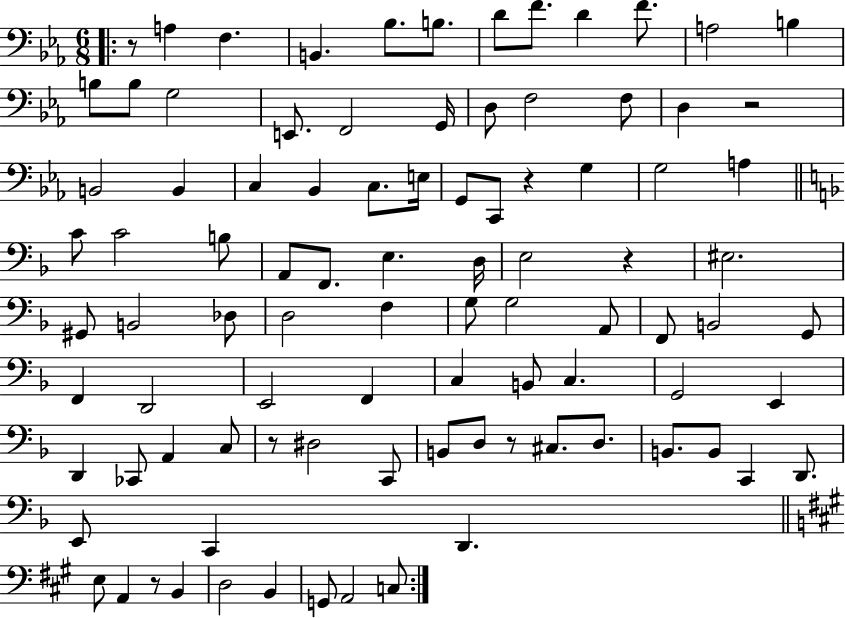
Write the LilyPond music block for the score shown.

{
  \clef bass
  \numericTimeSignature
  \time 6/8
  \key ees \major
  \repeat volta 2 { \bar ".|:" r8 a4 f4. | b,4. bes8. b8. | d'8 f'8. d'4 f'8. | a2 b4 | \break b8 b8 g2 | e,8. f,2 g,16 | d8 f2 f8 | d4 r2 | \break b,2 b,4 | c4 bes,4 c8. e16 | g,8 c,8 r4 g4 | g2 a4 | \break \bar "||" \break \key f \major c'8 c'2 b8 | a,8 f,8. e4. d16 | e2 r4 | eis2. | \break gis,8 b,2 des8 | d2 f4 | g8 g2 a,8 | f,8 b,2 g,8 | \break f,4 d,2 | e,2 f,4 | c4 b,8 c4. | g,2 e,4 | \break d,4 ces,8 a,4 c8 | r8 dis2 c,8 | b,8 d8 r8 cis8. d8. | b,8. b,8 c,4 d,8. | \break e,8 c,4 d,4. | \bar "||" \break \key a \major e8 a,4 r8 b,4 | d2 b,4 | g,8 a,2 c8 | }
}